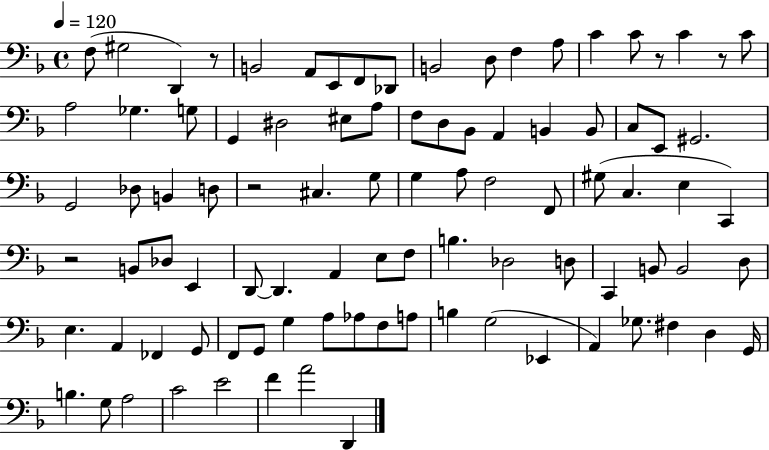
X:1
T:
M:C
L:1/8
Q:1/4=120
K:F clef=bass
(F, ^G,4 D,,2) z | =B,,4 A,, E,, F,, _D,, | =B,,4 D, F,2 A, | C2 C z C2 z C |
A,4 _G,3 =G, | G,,2 ^D,4 ^E, A, | F, D, B,, A,,2 =B,,2 =B,, | C, E,, ^G,,6 |
G,,4 _D, =B,,2 =D, | z4 ^C,3 G, | G,2 A, F,4 F,, | (^G, C,3 E,2 C,,2) |
z4 =B,, _D, E,,2 | D,,- D,,3 A,,2 E, F, | =B,3 _D,4 =D, | C,,2 =B,, =B,,4 D, |
E,3 A,,2 _F,,2 G,, | F,, G,, G,2 A, _A, F, =A, | =B,2 (G,4 _E,,2 | A,,2) _G,3/2 ^F,2 D,2 =G,,/2 |
=B,3 G, A,4 | C4 E4 | F2 A4 D,,2 |]